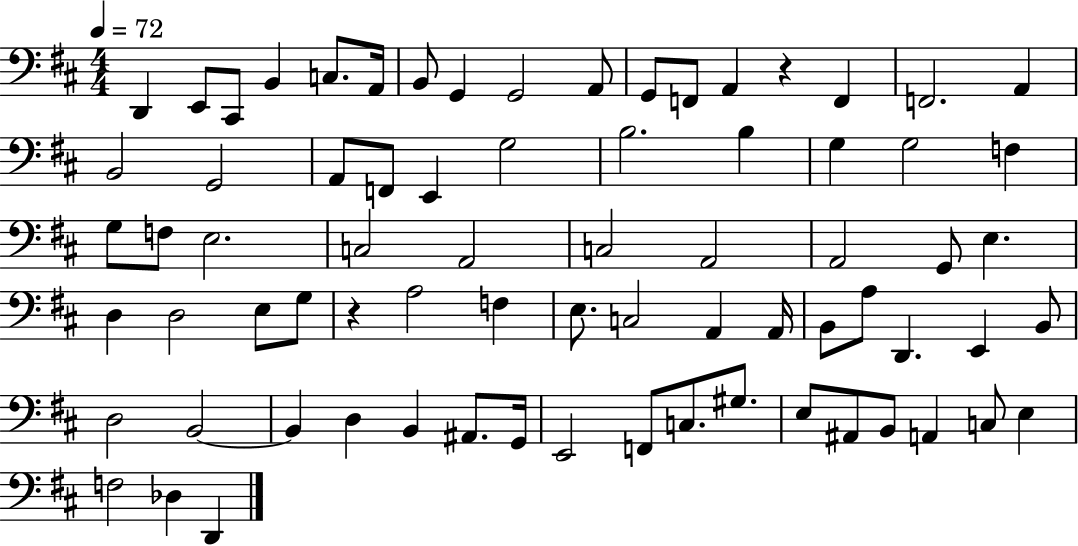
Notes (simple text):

D2/q E2/e C#2/e B2/q C3/e. A2/s B2/e G2/q G2/h A2/e G2/e F2/e A2/q R/q F2/q F2/h. A2/q B2/h G2/h A2/e F2/e E2/q G3/h B3/h. B3/q G3/q G3/h F3/q G3/e F3/e E3/h. C3/h A2/h C3/h A2/h A2/h G2/e E3/q. D3/q D3/h E3/e G3/e R/q A3/h F3/q E3/e. C3/h A2/q A2/s B2/e A3/e D2/q. E2/q B2/e D3/h B2/h B2/q D3/q B2/q A#2/e. G2/s E2/h F2/e C3/e. G#3/e. E3/e A#2/e B2/e A2/q C3/e E3/q F3/h Db3/q D2/q